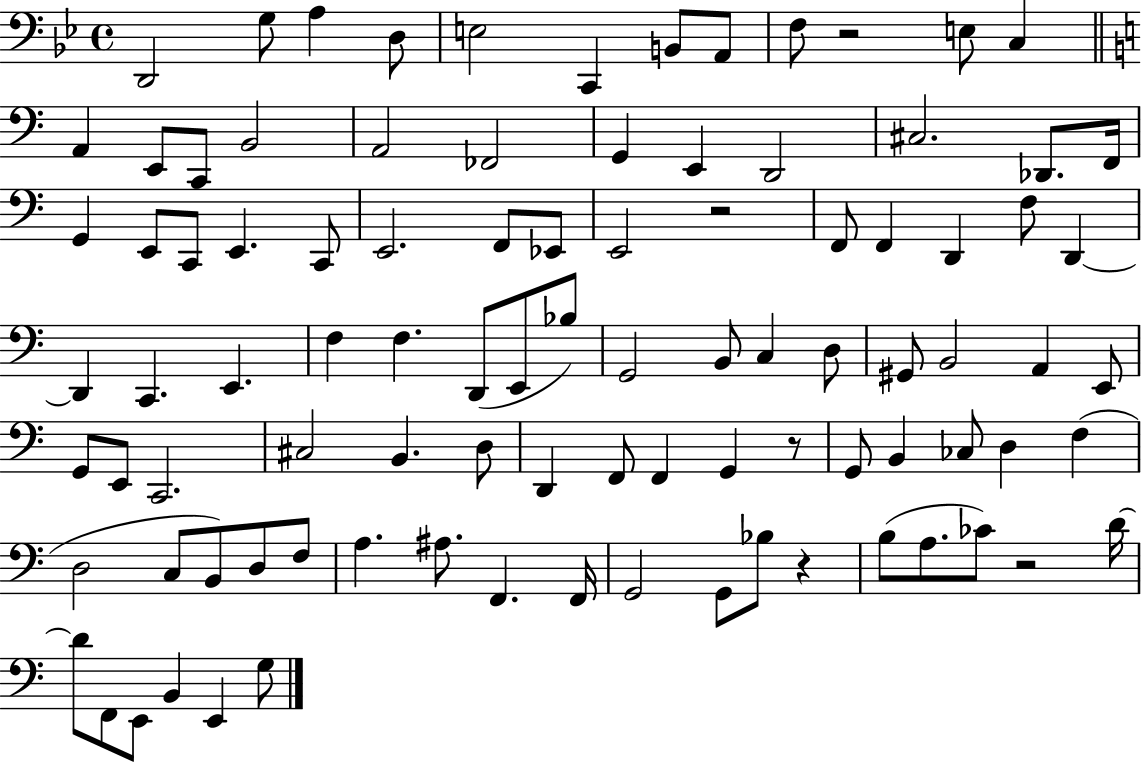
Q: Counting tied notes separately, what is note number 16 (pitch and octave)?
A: A2